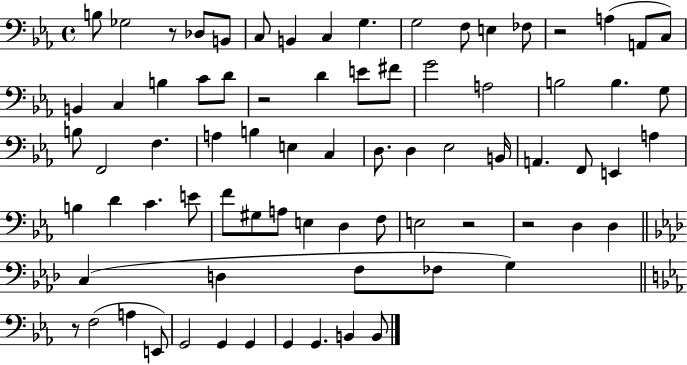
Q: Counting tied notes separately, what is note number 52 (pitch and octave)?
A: D3